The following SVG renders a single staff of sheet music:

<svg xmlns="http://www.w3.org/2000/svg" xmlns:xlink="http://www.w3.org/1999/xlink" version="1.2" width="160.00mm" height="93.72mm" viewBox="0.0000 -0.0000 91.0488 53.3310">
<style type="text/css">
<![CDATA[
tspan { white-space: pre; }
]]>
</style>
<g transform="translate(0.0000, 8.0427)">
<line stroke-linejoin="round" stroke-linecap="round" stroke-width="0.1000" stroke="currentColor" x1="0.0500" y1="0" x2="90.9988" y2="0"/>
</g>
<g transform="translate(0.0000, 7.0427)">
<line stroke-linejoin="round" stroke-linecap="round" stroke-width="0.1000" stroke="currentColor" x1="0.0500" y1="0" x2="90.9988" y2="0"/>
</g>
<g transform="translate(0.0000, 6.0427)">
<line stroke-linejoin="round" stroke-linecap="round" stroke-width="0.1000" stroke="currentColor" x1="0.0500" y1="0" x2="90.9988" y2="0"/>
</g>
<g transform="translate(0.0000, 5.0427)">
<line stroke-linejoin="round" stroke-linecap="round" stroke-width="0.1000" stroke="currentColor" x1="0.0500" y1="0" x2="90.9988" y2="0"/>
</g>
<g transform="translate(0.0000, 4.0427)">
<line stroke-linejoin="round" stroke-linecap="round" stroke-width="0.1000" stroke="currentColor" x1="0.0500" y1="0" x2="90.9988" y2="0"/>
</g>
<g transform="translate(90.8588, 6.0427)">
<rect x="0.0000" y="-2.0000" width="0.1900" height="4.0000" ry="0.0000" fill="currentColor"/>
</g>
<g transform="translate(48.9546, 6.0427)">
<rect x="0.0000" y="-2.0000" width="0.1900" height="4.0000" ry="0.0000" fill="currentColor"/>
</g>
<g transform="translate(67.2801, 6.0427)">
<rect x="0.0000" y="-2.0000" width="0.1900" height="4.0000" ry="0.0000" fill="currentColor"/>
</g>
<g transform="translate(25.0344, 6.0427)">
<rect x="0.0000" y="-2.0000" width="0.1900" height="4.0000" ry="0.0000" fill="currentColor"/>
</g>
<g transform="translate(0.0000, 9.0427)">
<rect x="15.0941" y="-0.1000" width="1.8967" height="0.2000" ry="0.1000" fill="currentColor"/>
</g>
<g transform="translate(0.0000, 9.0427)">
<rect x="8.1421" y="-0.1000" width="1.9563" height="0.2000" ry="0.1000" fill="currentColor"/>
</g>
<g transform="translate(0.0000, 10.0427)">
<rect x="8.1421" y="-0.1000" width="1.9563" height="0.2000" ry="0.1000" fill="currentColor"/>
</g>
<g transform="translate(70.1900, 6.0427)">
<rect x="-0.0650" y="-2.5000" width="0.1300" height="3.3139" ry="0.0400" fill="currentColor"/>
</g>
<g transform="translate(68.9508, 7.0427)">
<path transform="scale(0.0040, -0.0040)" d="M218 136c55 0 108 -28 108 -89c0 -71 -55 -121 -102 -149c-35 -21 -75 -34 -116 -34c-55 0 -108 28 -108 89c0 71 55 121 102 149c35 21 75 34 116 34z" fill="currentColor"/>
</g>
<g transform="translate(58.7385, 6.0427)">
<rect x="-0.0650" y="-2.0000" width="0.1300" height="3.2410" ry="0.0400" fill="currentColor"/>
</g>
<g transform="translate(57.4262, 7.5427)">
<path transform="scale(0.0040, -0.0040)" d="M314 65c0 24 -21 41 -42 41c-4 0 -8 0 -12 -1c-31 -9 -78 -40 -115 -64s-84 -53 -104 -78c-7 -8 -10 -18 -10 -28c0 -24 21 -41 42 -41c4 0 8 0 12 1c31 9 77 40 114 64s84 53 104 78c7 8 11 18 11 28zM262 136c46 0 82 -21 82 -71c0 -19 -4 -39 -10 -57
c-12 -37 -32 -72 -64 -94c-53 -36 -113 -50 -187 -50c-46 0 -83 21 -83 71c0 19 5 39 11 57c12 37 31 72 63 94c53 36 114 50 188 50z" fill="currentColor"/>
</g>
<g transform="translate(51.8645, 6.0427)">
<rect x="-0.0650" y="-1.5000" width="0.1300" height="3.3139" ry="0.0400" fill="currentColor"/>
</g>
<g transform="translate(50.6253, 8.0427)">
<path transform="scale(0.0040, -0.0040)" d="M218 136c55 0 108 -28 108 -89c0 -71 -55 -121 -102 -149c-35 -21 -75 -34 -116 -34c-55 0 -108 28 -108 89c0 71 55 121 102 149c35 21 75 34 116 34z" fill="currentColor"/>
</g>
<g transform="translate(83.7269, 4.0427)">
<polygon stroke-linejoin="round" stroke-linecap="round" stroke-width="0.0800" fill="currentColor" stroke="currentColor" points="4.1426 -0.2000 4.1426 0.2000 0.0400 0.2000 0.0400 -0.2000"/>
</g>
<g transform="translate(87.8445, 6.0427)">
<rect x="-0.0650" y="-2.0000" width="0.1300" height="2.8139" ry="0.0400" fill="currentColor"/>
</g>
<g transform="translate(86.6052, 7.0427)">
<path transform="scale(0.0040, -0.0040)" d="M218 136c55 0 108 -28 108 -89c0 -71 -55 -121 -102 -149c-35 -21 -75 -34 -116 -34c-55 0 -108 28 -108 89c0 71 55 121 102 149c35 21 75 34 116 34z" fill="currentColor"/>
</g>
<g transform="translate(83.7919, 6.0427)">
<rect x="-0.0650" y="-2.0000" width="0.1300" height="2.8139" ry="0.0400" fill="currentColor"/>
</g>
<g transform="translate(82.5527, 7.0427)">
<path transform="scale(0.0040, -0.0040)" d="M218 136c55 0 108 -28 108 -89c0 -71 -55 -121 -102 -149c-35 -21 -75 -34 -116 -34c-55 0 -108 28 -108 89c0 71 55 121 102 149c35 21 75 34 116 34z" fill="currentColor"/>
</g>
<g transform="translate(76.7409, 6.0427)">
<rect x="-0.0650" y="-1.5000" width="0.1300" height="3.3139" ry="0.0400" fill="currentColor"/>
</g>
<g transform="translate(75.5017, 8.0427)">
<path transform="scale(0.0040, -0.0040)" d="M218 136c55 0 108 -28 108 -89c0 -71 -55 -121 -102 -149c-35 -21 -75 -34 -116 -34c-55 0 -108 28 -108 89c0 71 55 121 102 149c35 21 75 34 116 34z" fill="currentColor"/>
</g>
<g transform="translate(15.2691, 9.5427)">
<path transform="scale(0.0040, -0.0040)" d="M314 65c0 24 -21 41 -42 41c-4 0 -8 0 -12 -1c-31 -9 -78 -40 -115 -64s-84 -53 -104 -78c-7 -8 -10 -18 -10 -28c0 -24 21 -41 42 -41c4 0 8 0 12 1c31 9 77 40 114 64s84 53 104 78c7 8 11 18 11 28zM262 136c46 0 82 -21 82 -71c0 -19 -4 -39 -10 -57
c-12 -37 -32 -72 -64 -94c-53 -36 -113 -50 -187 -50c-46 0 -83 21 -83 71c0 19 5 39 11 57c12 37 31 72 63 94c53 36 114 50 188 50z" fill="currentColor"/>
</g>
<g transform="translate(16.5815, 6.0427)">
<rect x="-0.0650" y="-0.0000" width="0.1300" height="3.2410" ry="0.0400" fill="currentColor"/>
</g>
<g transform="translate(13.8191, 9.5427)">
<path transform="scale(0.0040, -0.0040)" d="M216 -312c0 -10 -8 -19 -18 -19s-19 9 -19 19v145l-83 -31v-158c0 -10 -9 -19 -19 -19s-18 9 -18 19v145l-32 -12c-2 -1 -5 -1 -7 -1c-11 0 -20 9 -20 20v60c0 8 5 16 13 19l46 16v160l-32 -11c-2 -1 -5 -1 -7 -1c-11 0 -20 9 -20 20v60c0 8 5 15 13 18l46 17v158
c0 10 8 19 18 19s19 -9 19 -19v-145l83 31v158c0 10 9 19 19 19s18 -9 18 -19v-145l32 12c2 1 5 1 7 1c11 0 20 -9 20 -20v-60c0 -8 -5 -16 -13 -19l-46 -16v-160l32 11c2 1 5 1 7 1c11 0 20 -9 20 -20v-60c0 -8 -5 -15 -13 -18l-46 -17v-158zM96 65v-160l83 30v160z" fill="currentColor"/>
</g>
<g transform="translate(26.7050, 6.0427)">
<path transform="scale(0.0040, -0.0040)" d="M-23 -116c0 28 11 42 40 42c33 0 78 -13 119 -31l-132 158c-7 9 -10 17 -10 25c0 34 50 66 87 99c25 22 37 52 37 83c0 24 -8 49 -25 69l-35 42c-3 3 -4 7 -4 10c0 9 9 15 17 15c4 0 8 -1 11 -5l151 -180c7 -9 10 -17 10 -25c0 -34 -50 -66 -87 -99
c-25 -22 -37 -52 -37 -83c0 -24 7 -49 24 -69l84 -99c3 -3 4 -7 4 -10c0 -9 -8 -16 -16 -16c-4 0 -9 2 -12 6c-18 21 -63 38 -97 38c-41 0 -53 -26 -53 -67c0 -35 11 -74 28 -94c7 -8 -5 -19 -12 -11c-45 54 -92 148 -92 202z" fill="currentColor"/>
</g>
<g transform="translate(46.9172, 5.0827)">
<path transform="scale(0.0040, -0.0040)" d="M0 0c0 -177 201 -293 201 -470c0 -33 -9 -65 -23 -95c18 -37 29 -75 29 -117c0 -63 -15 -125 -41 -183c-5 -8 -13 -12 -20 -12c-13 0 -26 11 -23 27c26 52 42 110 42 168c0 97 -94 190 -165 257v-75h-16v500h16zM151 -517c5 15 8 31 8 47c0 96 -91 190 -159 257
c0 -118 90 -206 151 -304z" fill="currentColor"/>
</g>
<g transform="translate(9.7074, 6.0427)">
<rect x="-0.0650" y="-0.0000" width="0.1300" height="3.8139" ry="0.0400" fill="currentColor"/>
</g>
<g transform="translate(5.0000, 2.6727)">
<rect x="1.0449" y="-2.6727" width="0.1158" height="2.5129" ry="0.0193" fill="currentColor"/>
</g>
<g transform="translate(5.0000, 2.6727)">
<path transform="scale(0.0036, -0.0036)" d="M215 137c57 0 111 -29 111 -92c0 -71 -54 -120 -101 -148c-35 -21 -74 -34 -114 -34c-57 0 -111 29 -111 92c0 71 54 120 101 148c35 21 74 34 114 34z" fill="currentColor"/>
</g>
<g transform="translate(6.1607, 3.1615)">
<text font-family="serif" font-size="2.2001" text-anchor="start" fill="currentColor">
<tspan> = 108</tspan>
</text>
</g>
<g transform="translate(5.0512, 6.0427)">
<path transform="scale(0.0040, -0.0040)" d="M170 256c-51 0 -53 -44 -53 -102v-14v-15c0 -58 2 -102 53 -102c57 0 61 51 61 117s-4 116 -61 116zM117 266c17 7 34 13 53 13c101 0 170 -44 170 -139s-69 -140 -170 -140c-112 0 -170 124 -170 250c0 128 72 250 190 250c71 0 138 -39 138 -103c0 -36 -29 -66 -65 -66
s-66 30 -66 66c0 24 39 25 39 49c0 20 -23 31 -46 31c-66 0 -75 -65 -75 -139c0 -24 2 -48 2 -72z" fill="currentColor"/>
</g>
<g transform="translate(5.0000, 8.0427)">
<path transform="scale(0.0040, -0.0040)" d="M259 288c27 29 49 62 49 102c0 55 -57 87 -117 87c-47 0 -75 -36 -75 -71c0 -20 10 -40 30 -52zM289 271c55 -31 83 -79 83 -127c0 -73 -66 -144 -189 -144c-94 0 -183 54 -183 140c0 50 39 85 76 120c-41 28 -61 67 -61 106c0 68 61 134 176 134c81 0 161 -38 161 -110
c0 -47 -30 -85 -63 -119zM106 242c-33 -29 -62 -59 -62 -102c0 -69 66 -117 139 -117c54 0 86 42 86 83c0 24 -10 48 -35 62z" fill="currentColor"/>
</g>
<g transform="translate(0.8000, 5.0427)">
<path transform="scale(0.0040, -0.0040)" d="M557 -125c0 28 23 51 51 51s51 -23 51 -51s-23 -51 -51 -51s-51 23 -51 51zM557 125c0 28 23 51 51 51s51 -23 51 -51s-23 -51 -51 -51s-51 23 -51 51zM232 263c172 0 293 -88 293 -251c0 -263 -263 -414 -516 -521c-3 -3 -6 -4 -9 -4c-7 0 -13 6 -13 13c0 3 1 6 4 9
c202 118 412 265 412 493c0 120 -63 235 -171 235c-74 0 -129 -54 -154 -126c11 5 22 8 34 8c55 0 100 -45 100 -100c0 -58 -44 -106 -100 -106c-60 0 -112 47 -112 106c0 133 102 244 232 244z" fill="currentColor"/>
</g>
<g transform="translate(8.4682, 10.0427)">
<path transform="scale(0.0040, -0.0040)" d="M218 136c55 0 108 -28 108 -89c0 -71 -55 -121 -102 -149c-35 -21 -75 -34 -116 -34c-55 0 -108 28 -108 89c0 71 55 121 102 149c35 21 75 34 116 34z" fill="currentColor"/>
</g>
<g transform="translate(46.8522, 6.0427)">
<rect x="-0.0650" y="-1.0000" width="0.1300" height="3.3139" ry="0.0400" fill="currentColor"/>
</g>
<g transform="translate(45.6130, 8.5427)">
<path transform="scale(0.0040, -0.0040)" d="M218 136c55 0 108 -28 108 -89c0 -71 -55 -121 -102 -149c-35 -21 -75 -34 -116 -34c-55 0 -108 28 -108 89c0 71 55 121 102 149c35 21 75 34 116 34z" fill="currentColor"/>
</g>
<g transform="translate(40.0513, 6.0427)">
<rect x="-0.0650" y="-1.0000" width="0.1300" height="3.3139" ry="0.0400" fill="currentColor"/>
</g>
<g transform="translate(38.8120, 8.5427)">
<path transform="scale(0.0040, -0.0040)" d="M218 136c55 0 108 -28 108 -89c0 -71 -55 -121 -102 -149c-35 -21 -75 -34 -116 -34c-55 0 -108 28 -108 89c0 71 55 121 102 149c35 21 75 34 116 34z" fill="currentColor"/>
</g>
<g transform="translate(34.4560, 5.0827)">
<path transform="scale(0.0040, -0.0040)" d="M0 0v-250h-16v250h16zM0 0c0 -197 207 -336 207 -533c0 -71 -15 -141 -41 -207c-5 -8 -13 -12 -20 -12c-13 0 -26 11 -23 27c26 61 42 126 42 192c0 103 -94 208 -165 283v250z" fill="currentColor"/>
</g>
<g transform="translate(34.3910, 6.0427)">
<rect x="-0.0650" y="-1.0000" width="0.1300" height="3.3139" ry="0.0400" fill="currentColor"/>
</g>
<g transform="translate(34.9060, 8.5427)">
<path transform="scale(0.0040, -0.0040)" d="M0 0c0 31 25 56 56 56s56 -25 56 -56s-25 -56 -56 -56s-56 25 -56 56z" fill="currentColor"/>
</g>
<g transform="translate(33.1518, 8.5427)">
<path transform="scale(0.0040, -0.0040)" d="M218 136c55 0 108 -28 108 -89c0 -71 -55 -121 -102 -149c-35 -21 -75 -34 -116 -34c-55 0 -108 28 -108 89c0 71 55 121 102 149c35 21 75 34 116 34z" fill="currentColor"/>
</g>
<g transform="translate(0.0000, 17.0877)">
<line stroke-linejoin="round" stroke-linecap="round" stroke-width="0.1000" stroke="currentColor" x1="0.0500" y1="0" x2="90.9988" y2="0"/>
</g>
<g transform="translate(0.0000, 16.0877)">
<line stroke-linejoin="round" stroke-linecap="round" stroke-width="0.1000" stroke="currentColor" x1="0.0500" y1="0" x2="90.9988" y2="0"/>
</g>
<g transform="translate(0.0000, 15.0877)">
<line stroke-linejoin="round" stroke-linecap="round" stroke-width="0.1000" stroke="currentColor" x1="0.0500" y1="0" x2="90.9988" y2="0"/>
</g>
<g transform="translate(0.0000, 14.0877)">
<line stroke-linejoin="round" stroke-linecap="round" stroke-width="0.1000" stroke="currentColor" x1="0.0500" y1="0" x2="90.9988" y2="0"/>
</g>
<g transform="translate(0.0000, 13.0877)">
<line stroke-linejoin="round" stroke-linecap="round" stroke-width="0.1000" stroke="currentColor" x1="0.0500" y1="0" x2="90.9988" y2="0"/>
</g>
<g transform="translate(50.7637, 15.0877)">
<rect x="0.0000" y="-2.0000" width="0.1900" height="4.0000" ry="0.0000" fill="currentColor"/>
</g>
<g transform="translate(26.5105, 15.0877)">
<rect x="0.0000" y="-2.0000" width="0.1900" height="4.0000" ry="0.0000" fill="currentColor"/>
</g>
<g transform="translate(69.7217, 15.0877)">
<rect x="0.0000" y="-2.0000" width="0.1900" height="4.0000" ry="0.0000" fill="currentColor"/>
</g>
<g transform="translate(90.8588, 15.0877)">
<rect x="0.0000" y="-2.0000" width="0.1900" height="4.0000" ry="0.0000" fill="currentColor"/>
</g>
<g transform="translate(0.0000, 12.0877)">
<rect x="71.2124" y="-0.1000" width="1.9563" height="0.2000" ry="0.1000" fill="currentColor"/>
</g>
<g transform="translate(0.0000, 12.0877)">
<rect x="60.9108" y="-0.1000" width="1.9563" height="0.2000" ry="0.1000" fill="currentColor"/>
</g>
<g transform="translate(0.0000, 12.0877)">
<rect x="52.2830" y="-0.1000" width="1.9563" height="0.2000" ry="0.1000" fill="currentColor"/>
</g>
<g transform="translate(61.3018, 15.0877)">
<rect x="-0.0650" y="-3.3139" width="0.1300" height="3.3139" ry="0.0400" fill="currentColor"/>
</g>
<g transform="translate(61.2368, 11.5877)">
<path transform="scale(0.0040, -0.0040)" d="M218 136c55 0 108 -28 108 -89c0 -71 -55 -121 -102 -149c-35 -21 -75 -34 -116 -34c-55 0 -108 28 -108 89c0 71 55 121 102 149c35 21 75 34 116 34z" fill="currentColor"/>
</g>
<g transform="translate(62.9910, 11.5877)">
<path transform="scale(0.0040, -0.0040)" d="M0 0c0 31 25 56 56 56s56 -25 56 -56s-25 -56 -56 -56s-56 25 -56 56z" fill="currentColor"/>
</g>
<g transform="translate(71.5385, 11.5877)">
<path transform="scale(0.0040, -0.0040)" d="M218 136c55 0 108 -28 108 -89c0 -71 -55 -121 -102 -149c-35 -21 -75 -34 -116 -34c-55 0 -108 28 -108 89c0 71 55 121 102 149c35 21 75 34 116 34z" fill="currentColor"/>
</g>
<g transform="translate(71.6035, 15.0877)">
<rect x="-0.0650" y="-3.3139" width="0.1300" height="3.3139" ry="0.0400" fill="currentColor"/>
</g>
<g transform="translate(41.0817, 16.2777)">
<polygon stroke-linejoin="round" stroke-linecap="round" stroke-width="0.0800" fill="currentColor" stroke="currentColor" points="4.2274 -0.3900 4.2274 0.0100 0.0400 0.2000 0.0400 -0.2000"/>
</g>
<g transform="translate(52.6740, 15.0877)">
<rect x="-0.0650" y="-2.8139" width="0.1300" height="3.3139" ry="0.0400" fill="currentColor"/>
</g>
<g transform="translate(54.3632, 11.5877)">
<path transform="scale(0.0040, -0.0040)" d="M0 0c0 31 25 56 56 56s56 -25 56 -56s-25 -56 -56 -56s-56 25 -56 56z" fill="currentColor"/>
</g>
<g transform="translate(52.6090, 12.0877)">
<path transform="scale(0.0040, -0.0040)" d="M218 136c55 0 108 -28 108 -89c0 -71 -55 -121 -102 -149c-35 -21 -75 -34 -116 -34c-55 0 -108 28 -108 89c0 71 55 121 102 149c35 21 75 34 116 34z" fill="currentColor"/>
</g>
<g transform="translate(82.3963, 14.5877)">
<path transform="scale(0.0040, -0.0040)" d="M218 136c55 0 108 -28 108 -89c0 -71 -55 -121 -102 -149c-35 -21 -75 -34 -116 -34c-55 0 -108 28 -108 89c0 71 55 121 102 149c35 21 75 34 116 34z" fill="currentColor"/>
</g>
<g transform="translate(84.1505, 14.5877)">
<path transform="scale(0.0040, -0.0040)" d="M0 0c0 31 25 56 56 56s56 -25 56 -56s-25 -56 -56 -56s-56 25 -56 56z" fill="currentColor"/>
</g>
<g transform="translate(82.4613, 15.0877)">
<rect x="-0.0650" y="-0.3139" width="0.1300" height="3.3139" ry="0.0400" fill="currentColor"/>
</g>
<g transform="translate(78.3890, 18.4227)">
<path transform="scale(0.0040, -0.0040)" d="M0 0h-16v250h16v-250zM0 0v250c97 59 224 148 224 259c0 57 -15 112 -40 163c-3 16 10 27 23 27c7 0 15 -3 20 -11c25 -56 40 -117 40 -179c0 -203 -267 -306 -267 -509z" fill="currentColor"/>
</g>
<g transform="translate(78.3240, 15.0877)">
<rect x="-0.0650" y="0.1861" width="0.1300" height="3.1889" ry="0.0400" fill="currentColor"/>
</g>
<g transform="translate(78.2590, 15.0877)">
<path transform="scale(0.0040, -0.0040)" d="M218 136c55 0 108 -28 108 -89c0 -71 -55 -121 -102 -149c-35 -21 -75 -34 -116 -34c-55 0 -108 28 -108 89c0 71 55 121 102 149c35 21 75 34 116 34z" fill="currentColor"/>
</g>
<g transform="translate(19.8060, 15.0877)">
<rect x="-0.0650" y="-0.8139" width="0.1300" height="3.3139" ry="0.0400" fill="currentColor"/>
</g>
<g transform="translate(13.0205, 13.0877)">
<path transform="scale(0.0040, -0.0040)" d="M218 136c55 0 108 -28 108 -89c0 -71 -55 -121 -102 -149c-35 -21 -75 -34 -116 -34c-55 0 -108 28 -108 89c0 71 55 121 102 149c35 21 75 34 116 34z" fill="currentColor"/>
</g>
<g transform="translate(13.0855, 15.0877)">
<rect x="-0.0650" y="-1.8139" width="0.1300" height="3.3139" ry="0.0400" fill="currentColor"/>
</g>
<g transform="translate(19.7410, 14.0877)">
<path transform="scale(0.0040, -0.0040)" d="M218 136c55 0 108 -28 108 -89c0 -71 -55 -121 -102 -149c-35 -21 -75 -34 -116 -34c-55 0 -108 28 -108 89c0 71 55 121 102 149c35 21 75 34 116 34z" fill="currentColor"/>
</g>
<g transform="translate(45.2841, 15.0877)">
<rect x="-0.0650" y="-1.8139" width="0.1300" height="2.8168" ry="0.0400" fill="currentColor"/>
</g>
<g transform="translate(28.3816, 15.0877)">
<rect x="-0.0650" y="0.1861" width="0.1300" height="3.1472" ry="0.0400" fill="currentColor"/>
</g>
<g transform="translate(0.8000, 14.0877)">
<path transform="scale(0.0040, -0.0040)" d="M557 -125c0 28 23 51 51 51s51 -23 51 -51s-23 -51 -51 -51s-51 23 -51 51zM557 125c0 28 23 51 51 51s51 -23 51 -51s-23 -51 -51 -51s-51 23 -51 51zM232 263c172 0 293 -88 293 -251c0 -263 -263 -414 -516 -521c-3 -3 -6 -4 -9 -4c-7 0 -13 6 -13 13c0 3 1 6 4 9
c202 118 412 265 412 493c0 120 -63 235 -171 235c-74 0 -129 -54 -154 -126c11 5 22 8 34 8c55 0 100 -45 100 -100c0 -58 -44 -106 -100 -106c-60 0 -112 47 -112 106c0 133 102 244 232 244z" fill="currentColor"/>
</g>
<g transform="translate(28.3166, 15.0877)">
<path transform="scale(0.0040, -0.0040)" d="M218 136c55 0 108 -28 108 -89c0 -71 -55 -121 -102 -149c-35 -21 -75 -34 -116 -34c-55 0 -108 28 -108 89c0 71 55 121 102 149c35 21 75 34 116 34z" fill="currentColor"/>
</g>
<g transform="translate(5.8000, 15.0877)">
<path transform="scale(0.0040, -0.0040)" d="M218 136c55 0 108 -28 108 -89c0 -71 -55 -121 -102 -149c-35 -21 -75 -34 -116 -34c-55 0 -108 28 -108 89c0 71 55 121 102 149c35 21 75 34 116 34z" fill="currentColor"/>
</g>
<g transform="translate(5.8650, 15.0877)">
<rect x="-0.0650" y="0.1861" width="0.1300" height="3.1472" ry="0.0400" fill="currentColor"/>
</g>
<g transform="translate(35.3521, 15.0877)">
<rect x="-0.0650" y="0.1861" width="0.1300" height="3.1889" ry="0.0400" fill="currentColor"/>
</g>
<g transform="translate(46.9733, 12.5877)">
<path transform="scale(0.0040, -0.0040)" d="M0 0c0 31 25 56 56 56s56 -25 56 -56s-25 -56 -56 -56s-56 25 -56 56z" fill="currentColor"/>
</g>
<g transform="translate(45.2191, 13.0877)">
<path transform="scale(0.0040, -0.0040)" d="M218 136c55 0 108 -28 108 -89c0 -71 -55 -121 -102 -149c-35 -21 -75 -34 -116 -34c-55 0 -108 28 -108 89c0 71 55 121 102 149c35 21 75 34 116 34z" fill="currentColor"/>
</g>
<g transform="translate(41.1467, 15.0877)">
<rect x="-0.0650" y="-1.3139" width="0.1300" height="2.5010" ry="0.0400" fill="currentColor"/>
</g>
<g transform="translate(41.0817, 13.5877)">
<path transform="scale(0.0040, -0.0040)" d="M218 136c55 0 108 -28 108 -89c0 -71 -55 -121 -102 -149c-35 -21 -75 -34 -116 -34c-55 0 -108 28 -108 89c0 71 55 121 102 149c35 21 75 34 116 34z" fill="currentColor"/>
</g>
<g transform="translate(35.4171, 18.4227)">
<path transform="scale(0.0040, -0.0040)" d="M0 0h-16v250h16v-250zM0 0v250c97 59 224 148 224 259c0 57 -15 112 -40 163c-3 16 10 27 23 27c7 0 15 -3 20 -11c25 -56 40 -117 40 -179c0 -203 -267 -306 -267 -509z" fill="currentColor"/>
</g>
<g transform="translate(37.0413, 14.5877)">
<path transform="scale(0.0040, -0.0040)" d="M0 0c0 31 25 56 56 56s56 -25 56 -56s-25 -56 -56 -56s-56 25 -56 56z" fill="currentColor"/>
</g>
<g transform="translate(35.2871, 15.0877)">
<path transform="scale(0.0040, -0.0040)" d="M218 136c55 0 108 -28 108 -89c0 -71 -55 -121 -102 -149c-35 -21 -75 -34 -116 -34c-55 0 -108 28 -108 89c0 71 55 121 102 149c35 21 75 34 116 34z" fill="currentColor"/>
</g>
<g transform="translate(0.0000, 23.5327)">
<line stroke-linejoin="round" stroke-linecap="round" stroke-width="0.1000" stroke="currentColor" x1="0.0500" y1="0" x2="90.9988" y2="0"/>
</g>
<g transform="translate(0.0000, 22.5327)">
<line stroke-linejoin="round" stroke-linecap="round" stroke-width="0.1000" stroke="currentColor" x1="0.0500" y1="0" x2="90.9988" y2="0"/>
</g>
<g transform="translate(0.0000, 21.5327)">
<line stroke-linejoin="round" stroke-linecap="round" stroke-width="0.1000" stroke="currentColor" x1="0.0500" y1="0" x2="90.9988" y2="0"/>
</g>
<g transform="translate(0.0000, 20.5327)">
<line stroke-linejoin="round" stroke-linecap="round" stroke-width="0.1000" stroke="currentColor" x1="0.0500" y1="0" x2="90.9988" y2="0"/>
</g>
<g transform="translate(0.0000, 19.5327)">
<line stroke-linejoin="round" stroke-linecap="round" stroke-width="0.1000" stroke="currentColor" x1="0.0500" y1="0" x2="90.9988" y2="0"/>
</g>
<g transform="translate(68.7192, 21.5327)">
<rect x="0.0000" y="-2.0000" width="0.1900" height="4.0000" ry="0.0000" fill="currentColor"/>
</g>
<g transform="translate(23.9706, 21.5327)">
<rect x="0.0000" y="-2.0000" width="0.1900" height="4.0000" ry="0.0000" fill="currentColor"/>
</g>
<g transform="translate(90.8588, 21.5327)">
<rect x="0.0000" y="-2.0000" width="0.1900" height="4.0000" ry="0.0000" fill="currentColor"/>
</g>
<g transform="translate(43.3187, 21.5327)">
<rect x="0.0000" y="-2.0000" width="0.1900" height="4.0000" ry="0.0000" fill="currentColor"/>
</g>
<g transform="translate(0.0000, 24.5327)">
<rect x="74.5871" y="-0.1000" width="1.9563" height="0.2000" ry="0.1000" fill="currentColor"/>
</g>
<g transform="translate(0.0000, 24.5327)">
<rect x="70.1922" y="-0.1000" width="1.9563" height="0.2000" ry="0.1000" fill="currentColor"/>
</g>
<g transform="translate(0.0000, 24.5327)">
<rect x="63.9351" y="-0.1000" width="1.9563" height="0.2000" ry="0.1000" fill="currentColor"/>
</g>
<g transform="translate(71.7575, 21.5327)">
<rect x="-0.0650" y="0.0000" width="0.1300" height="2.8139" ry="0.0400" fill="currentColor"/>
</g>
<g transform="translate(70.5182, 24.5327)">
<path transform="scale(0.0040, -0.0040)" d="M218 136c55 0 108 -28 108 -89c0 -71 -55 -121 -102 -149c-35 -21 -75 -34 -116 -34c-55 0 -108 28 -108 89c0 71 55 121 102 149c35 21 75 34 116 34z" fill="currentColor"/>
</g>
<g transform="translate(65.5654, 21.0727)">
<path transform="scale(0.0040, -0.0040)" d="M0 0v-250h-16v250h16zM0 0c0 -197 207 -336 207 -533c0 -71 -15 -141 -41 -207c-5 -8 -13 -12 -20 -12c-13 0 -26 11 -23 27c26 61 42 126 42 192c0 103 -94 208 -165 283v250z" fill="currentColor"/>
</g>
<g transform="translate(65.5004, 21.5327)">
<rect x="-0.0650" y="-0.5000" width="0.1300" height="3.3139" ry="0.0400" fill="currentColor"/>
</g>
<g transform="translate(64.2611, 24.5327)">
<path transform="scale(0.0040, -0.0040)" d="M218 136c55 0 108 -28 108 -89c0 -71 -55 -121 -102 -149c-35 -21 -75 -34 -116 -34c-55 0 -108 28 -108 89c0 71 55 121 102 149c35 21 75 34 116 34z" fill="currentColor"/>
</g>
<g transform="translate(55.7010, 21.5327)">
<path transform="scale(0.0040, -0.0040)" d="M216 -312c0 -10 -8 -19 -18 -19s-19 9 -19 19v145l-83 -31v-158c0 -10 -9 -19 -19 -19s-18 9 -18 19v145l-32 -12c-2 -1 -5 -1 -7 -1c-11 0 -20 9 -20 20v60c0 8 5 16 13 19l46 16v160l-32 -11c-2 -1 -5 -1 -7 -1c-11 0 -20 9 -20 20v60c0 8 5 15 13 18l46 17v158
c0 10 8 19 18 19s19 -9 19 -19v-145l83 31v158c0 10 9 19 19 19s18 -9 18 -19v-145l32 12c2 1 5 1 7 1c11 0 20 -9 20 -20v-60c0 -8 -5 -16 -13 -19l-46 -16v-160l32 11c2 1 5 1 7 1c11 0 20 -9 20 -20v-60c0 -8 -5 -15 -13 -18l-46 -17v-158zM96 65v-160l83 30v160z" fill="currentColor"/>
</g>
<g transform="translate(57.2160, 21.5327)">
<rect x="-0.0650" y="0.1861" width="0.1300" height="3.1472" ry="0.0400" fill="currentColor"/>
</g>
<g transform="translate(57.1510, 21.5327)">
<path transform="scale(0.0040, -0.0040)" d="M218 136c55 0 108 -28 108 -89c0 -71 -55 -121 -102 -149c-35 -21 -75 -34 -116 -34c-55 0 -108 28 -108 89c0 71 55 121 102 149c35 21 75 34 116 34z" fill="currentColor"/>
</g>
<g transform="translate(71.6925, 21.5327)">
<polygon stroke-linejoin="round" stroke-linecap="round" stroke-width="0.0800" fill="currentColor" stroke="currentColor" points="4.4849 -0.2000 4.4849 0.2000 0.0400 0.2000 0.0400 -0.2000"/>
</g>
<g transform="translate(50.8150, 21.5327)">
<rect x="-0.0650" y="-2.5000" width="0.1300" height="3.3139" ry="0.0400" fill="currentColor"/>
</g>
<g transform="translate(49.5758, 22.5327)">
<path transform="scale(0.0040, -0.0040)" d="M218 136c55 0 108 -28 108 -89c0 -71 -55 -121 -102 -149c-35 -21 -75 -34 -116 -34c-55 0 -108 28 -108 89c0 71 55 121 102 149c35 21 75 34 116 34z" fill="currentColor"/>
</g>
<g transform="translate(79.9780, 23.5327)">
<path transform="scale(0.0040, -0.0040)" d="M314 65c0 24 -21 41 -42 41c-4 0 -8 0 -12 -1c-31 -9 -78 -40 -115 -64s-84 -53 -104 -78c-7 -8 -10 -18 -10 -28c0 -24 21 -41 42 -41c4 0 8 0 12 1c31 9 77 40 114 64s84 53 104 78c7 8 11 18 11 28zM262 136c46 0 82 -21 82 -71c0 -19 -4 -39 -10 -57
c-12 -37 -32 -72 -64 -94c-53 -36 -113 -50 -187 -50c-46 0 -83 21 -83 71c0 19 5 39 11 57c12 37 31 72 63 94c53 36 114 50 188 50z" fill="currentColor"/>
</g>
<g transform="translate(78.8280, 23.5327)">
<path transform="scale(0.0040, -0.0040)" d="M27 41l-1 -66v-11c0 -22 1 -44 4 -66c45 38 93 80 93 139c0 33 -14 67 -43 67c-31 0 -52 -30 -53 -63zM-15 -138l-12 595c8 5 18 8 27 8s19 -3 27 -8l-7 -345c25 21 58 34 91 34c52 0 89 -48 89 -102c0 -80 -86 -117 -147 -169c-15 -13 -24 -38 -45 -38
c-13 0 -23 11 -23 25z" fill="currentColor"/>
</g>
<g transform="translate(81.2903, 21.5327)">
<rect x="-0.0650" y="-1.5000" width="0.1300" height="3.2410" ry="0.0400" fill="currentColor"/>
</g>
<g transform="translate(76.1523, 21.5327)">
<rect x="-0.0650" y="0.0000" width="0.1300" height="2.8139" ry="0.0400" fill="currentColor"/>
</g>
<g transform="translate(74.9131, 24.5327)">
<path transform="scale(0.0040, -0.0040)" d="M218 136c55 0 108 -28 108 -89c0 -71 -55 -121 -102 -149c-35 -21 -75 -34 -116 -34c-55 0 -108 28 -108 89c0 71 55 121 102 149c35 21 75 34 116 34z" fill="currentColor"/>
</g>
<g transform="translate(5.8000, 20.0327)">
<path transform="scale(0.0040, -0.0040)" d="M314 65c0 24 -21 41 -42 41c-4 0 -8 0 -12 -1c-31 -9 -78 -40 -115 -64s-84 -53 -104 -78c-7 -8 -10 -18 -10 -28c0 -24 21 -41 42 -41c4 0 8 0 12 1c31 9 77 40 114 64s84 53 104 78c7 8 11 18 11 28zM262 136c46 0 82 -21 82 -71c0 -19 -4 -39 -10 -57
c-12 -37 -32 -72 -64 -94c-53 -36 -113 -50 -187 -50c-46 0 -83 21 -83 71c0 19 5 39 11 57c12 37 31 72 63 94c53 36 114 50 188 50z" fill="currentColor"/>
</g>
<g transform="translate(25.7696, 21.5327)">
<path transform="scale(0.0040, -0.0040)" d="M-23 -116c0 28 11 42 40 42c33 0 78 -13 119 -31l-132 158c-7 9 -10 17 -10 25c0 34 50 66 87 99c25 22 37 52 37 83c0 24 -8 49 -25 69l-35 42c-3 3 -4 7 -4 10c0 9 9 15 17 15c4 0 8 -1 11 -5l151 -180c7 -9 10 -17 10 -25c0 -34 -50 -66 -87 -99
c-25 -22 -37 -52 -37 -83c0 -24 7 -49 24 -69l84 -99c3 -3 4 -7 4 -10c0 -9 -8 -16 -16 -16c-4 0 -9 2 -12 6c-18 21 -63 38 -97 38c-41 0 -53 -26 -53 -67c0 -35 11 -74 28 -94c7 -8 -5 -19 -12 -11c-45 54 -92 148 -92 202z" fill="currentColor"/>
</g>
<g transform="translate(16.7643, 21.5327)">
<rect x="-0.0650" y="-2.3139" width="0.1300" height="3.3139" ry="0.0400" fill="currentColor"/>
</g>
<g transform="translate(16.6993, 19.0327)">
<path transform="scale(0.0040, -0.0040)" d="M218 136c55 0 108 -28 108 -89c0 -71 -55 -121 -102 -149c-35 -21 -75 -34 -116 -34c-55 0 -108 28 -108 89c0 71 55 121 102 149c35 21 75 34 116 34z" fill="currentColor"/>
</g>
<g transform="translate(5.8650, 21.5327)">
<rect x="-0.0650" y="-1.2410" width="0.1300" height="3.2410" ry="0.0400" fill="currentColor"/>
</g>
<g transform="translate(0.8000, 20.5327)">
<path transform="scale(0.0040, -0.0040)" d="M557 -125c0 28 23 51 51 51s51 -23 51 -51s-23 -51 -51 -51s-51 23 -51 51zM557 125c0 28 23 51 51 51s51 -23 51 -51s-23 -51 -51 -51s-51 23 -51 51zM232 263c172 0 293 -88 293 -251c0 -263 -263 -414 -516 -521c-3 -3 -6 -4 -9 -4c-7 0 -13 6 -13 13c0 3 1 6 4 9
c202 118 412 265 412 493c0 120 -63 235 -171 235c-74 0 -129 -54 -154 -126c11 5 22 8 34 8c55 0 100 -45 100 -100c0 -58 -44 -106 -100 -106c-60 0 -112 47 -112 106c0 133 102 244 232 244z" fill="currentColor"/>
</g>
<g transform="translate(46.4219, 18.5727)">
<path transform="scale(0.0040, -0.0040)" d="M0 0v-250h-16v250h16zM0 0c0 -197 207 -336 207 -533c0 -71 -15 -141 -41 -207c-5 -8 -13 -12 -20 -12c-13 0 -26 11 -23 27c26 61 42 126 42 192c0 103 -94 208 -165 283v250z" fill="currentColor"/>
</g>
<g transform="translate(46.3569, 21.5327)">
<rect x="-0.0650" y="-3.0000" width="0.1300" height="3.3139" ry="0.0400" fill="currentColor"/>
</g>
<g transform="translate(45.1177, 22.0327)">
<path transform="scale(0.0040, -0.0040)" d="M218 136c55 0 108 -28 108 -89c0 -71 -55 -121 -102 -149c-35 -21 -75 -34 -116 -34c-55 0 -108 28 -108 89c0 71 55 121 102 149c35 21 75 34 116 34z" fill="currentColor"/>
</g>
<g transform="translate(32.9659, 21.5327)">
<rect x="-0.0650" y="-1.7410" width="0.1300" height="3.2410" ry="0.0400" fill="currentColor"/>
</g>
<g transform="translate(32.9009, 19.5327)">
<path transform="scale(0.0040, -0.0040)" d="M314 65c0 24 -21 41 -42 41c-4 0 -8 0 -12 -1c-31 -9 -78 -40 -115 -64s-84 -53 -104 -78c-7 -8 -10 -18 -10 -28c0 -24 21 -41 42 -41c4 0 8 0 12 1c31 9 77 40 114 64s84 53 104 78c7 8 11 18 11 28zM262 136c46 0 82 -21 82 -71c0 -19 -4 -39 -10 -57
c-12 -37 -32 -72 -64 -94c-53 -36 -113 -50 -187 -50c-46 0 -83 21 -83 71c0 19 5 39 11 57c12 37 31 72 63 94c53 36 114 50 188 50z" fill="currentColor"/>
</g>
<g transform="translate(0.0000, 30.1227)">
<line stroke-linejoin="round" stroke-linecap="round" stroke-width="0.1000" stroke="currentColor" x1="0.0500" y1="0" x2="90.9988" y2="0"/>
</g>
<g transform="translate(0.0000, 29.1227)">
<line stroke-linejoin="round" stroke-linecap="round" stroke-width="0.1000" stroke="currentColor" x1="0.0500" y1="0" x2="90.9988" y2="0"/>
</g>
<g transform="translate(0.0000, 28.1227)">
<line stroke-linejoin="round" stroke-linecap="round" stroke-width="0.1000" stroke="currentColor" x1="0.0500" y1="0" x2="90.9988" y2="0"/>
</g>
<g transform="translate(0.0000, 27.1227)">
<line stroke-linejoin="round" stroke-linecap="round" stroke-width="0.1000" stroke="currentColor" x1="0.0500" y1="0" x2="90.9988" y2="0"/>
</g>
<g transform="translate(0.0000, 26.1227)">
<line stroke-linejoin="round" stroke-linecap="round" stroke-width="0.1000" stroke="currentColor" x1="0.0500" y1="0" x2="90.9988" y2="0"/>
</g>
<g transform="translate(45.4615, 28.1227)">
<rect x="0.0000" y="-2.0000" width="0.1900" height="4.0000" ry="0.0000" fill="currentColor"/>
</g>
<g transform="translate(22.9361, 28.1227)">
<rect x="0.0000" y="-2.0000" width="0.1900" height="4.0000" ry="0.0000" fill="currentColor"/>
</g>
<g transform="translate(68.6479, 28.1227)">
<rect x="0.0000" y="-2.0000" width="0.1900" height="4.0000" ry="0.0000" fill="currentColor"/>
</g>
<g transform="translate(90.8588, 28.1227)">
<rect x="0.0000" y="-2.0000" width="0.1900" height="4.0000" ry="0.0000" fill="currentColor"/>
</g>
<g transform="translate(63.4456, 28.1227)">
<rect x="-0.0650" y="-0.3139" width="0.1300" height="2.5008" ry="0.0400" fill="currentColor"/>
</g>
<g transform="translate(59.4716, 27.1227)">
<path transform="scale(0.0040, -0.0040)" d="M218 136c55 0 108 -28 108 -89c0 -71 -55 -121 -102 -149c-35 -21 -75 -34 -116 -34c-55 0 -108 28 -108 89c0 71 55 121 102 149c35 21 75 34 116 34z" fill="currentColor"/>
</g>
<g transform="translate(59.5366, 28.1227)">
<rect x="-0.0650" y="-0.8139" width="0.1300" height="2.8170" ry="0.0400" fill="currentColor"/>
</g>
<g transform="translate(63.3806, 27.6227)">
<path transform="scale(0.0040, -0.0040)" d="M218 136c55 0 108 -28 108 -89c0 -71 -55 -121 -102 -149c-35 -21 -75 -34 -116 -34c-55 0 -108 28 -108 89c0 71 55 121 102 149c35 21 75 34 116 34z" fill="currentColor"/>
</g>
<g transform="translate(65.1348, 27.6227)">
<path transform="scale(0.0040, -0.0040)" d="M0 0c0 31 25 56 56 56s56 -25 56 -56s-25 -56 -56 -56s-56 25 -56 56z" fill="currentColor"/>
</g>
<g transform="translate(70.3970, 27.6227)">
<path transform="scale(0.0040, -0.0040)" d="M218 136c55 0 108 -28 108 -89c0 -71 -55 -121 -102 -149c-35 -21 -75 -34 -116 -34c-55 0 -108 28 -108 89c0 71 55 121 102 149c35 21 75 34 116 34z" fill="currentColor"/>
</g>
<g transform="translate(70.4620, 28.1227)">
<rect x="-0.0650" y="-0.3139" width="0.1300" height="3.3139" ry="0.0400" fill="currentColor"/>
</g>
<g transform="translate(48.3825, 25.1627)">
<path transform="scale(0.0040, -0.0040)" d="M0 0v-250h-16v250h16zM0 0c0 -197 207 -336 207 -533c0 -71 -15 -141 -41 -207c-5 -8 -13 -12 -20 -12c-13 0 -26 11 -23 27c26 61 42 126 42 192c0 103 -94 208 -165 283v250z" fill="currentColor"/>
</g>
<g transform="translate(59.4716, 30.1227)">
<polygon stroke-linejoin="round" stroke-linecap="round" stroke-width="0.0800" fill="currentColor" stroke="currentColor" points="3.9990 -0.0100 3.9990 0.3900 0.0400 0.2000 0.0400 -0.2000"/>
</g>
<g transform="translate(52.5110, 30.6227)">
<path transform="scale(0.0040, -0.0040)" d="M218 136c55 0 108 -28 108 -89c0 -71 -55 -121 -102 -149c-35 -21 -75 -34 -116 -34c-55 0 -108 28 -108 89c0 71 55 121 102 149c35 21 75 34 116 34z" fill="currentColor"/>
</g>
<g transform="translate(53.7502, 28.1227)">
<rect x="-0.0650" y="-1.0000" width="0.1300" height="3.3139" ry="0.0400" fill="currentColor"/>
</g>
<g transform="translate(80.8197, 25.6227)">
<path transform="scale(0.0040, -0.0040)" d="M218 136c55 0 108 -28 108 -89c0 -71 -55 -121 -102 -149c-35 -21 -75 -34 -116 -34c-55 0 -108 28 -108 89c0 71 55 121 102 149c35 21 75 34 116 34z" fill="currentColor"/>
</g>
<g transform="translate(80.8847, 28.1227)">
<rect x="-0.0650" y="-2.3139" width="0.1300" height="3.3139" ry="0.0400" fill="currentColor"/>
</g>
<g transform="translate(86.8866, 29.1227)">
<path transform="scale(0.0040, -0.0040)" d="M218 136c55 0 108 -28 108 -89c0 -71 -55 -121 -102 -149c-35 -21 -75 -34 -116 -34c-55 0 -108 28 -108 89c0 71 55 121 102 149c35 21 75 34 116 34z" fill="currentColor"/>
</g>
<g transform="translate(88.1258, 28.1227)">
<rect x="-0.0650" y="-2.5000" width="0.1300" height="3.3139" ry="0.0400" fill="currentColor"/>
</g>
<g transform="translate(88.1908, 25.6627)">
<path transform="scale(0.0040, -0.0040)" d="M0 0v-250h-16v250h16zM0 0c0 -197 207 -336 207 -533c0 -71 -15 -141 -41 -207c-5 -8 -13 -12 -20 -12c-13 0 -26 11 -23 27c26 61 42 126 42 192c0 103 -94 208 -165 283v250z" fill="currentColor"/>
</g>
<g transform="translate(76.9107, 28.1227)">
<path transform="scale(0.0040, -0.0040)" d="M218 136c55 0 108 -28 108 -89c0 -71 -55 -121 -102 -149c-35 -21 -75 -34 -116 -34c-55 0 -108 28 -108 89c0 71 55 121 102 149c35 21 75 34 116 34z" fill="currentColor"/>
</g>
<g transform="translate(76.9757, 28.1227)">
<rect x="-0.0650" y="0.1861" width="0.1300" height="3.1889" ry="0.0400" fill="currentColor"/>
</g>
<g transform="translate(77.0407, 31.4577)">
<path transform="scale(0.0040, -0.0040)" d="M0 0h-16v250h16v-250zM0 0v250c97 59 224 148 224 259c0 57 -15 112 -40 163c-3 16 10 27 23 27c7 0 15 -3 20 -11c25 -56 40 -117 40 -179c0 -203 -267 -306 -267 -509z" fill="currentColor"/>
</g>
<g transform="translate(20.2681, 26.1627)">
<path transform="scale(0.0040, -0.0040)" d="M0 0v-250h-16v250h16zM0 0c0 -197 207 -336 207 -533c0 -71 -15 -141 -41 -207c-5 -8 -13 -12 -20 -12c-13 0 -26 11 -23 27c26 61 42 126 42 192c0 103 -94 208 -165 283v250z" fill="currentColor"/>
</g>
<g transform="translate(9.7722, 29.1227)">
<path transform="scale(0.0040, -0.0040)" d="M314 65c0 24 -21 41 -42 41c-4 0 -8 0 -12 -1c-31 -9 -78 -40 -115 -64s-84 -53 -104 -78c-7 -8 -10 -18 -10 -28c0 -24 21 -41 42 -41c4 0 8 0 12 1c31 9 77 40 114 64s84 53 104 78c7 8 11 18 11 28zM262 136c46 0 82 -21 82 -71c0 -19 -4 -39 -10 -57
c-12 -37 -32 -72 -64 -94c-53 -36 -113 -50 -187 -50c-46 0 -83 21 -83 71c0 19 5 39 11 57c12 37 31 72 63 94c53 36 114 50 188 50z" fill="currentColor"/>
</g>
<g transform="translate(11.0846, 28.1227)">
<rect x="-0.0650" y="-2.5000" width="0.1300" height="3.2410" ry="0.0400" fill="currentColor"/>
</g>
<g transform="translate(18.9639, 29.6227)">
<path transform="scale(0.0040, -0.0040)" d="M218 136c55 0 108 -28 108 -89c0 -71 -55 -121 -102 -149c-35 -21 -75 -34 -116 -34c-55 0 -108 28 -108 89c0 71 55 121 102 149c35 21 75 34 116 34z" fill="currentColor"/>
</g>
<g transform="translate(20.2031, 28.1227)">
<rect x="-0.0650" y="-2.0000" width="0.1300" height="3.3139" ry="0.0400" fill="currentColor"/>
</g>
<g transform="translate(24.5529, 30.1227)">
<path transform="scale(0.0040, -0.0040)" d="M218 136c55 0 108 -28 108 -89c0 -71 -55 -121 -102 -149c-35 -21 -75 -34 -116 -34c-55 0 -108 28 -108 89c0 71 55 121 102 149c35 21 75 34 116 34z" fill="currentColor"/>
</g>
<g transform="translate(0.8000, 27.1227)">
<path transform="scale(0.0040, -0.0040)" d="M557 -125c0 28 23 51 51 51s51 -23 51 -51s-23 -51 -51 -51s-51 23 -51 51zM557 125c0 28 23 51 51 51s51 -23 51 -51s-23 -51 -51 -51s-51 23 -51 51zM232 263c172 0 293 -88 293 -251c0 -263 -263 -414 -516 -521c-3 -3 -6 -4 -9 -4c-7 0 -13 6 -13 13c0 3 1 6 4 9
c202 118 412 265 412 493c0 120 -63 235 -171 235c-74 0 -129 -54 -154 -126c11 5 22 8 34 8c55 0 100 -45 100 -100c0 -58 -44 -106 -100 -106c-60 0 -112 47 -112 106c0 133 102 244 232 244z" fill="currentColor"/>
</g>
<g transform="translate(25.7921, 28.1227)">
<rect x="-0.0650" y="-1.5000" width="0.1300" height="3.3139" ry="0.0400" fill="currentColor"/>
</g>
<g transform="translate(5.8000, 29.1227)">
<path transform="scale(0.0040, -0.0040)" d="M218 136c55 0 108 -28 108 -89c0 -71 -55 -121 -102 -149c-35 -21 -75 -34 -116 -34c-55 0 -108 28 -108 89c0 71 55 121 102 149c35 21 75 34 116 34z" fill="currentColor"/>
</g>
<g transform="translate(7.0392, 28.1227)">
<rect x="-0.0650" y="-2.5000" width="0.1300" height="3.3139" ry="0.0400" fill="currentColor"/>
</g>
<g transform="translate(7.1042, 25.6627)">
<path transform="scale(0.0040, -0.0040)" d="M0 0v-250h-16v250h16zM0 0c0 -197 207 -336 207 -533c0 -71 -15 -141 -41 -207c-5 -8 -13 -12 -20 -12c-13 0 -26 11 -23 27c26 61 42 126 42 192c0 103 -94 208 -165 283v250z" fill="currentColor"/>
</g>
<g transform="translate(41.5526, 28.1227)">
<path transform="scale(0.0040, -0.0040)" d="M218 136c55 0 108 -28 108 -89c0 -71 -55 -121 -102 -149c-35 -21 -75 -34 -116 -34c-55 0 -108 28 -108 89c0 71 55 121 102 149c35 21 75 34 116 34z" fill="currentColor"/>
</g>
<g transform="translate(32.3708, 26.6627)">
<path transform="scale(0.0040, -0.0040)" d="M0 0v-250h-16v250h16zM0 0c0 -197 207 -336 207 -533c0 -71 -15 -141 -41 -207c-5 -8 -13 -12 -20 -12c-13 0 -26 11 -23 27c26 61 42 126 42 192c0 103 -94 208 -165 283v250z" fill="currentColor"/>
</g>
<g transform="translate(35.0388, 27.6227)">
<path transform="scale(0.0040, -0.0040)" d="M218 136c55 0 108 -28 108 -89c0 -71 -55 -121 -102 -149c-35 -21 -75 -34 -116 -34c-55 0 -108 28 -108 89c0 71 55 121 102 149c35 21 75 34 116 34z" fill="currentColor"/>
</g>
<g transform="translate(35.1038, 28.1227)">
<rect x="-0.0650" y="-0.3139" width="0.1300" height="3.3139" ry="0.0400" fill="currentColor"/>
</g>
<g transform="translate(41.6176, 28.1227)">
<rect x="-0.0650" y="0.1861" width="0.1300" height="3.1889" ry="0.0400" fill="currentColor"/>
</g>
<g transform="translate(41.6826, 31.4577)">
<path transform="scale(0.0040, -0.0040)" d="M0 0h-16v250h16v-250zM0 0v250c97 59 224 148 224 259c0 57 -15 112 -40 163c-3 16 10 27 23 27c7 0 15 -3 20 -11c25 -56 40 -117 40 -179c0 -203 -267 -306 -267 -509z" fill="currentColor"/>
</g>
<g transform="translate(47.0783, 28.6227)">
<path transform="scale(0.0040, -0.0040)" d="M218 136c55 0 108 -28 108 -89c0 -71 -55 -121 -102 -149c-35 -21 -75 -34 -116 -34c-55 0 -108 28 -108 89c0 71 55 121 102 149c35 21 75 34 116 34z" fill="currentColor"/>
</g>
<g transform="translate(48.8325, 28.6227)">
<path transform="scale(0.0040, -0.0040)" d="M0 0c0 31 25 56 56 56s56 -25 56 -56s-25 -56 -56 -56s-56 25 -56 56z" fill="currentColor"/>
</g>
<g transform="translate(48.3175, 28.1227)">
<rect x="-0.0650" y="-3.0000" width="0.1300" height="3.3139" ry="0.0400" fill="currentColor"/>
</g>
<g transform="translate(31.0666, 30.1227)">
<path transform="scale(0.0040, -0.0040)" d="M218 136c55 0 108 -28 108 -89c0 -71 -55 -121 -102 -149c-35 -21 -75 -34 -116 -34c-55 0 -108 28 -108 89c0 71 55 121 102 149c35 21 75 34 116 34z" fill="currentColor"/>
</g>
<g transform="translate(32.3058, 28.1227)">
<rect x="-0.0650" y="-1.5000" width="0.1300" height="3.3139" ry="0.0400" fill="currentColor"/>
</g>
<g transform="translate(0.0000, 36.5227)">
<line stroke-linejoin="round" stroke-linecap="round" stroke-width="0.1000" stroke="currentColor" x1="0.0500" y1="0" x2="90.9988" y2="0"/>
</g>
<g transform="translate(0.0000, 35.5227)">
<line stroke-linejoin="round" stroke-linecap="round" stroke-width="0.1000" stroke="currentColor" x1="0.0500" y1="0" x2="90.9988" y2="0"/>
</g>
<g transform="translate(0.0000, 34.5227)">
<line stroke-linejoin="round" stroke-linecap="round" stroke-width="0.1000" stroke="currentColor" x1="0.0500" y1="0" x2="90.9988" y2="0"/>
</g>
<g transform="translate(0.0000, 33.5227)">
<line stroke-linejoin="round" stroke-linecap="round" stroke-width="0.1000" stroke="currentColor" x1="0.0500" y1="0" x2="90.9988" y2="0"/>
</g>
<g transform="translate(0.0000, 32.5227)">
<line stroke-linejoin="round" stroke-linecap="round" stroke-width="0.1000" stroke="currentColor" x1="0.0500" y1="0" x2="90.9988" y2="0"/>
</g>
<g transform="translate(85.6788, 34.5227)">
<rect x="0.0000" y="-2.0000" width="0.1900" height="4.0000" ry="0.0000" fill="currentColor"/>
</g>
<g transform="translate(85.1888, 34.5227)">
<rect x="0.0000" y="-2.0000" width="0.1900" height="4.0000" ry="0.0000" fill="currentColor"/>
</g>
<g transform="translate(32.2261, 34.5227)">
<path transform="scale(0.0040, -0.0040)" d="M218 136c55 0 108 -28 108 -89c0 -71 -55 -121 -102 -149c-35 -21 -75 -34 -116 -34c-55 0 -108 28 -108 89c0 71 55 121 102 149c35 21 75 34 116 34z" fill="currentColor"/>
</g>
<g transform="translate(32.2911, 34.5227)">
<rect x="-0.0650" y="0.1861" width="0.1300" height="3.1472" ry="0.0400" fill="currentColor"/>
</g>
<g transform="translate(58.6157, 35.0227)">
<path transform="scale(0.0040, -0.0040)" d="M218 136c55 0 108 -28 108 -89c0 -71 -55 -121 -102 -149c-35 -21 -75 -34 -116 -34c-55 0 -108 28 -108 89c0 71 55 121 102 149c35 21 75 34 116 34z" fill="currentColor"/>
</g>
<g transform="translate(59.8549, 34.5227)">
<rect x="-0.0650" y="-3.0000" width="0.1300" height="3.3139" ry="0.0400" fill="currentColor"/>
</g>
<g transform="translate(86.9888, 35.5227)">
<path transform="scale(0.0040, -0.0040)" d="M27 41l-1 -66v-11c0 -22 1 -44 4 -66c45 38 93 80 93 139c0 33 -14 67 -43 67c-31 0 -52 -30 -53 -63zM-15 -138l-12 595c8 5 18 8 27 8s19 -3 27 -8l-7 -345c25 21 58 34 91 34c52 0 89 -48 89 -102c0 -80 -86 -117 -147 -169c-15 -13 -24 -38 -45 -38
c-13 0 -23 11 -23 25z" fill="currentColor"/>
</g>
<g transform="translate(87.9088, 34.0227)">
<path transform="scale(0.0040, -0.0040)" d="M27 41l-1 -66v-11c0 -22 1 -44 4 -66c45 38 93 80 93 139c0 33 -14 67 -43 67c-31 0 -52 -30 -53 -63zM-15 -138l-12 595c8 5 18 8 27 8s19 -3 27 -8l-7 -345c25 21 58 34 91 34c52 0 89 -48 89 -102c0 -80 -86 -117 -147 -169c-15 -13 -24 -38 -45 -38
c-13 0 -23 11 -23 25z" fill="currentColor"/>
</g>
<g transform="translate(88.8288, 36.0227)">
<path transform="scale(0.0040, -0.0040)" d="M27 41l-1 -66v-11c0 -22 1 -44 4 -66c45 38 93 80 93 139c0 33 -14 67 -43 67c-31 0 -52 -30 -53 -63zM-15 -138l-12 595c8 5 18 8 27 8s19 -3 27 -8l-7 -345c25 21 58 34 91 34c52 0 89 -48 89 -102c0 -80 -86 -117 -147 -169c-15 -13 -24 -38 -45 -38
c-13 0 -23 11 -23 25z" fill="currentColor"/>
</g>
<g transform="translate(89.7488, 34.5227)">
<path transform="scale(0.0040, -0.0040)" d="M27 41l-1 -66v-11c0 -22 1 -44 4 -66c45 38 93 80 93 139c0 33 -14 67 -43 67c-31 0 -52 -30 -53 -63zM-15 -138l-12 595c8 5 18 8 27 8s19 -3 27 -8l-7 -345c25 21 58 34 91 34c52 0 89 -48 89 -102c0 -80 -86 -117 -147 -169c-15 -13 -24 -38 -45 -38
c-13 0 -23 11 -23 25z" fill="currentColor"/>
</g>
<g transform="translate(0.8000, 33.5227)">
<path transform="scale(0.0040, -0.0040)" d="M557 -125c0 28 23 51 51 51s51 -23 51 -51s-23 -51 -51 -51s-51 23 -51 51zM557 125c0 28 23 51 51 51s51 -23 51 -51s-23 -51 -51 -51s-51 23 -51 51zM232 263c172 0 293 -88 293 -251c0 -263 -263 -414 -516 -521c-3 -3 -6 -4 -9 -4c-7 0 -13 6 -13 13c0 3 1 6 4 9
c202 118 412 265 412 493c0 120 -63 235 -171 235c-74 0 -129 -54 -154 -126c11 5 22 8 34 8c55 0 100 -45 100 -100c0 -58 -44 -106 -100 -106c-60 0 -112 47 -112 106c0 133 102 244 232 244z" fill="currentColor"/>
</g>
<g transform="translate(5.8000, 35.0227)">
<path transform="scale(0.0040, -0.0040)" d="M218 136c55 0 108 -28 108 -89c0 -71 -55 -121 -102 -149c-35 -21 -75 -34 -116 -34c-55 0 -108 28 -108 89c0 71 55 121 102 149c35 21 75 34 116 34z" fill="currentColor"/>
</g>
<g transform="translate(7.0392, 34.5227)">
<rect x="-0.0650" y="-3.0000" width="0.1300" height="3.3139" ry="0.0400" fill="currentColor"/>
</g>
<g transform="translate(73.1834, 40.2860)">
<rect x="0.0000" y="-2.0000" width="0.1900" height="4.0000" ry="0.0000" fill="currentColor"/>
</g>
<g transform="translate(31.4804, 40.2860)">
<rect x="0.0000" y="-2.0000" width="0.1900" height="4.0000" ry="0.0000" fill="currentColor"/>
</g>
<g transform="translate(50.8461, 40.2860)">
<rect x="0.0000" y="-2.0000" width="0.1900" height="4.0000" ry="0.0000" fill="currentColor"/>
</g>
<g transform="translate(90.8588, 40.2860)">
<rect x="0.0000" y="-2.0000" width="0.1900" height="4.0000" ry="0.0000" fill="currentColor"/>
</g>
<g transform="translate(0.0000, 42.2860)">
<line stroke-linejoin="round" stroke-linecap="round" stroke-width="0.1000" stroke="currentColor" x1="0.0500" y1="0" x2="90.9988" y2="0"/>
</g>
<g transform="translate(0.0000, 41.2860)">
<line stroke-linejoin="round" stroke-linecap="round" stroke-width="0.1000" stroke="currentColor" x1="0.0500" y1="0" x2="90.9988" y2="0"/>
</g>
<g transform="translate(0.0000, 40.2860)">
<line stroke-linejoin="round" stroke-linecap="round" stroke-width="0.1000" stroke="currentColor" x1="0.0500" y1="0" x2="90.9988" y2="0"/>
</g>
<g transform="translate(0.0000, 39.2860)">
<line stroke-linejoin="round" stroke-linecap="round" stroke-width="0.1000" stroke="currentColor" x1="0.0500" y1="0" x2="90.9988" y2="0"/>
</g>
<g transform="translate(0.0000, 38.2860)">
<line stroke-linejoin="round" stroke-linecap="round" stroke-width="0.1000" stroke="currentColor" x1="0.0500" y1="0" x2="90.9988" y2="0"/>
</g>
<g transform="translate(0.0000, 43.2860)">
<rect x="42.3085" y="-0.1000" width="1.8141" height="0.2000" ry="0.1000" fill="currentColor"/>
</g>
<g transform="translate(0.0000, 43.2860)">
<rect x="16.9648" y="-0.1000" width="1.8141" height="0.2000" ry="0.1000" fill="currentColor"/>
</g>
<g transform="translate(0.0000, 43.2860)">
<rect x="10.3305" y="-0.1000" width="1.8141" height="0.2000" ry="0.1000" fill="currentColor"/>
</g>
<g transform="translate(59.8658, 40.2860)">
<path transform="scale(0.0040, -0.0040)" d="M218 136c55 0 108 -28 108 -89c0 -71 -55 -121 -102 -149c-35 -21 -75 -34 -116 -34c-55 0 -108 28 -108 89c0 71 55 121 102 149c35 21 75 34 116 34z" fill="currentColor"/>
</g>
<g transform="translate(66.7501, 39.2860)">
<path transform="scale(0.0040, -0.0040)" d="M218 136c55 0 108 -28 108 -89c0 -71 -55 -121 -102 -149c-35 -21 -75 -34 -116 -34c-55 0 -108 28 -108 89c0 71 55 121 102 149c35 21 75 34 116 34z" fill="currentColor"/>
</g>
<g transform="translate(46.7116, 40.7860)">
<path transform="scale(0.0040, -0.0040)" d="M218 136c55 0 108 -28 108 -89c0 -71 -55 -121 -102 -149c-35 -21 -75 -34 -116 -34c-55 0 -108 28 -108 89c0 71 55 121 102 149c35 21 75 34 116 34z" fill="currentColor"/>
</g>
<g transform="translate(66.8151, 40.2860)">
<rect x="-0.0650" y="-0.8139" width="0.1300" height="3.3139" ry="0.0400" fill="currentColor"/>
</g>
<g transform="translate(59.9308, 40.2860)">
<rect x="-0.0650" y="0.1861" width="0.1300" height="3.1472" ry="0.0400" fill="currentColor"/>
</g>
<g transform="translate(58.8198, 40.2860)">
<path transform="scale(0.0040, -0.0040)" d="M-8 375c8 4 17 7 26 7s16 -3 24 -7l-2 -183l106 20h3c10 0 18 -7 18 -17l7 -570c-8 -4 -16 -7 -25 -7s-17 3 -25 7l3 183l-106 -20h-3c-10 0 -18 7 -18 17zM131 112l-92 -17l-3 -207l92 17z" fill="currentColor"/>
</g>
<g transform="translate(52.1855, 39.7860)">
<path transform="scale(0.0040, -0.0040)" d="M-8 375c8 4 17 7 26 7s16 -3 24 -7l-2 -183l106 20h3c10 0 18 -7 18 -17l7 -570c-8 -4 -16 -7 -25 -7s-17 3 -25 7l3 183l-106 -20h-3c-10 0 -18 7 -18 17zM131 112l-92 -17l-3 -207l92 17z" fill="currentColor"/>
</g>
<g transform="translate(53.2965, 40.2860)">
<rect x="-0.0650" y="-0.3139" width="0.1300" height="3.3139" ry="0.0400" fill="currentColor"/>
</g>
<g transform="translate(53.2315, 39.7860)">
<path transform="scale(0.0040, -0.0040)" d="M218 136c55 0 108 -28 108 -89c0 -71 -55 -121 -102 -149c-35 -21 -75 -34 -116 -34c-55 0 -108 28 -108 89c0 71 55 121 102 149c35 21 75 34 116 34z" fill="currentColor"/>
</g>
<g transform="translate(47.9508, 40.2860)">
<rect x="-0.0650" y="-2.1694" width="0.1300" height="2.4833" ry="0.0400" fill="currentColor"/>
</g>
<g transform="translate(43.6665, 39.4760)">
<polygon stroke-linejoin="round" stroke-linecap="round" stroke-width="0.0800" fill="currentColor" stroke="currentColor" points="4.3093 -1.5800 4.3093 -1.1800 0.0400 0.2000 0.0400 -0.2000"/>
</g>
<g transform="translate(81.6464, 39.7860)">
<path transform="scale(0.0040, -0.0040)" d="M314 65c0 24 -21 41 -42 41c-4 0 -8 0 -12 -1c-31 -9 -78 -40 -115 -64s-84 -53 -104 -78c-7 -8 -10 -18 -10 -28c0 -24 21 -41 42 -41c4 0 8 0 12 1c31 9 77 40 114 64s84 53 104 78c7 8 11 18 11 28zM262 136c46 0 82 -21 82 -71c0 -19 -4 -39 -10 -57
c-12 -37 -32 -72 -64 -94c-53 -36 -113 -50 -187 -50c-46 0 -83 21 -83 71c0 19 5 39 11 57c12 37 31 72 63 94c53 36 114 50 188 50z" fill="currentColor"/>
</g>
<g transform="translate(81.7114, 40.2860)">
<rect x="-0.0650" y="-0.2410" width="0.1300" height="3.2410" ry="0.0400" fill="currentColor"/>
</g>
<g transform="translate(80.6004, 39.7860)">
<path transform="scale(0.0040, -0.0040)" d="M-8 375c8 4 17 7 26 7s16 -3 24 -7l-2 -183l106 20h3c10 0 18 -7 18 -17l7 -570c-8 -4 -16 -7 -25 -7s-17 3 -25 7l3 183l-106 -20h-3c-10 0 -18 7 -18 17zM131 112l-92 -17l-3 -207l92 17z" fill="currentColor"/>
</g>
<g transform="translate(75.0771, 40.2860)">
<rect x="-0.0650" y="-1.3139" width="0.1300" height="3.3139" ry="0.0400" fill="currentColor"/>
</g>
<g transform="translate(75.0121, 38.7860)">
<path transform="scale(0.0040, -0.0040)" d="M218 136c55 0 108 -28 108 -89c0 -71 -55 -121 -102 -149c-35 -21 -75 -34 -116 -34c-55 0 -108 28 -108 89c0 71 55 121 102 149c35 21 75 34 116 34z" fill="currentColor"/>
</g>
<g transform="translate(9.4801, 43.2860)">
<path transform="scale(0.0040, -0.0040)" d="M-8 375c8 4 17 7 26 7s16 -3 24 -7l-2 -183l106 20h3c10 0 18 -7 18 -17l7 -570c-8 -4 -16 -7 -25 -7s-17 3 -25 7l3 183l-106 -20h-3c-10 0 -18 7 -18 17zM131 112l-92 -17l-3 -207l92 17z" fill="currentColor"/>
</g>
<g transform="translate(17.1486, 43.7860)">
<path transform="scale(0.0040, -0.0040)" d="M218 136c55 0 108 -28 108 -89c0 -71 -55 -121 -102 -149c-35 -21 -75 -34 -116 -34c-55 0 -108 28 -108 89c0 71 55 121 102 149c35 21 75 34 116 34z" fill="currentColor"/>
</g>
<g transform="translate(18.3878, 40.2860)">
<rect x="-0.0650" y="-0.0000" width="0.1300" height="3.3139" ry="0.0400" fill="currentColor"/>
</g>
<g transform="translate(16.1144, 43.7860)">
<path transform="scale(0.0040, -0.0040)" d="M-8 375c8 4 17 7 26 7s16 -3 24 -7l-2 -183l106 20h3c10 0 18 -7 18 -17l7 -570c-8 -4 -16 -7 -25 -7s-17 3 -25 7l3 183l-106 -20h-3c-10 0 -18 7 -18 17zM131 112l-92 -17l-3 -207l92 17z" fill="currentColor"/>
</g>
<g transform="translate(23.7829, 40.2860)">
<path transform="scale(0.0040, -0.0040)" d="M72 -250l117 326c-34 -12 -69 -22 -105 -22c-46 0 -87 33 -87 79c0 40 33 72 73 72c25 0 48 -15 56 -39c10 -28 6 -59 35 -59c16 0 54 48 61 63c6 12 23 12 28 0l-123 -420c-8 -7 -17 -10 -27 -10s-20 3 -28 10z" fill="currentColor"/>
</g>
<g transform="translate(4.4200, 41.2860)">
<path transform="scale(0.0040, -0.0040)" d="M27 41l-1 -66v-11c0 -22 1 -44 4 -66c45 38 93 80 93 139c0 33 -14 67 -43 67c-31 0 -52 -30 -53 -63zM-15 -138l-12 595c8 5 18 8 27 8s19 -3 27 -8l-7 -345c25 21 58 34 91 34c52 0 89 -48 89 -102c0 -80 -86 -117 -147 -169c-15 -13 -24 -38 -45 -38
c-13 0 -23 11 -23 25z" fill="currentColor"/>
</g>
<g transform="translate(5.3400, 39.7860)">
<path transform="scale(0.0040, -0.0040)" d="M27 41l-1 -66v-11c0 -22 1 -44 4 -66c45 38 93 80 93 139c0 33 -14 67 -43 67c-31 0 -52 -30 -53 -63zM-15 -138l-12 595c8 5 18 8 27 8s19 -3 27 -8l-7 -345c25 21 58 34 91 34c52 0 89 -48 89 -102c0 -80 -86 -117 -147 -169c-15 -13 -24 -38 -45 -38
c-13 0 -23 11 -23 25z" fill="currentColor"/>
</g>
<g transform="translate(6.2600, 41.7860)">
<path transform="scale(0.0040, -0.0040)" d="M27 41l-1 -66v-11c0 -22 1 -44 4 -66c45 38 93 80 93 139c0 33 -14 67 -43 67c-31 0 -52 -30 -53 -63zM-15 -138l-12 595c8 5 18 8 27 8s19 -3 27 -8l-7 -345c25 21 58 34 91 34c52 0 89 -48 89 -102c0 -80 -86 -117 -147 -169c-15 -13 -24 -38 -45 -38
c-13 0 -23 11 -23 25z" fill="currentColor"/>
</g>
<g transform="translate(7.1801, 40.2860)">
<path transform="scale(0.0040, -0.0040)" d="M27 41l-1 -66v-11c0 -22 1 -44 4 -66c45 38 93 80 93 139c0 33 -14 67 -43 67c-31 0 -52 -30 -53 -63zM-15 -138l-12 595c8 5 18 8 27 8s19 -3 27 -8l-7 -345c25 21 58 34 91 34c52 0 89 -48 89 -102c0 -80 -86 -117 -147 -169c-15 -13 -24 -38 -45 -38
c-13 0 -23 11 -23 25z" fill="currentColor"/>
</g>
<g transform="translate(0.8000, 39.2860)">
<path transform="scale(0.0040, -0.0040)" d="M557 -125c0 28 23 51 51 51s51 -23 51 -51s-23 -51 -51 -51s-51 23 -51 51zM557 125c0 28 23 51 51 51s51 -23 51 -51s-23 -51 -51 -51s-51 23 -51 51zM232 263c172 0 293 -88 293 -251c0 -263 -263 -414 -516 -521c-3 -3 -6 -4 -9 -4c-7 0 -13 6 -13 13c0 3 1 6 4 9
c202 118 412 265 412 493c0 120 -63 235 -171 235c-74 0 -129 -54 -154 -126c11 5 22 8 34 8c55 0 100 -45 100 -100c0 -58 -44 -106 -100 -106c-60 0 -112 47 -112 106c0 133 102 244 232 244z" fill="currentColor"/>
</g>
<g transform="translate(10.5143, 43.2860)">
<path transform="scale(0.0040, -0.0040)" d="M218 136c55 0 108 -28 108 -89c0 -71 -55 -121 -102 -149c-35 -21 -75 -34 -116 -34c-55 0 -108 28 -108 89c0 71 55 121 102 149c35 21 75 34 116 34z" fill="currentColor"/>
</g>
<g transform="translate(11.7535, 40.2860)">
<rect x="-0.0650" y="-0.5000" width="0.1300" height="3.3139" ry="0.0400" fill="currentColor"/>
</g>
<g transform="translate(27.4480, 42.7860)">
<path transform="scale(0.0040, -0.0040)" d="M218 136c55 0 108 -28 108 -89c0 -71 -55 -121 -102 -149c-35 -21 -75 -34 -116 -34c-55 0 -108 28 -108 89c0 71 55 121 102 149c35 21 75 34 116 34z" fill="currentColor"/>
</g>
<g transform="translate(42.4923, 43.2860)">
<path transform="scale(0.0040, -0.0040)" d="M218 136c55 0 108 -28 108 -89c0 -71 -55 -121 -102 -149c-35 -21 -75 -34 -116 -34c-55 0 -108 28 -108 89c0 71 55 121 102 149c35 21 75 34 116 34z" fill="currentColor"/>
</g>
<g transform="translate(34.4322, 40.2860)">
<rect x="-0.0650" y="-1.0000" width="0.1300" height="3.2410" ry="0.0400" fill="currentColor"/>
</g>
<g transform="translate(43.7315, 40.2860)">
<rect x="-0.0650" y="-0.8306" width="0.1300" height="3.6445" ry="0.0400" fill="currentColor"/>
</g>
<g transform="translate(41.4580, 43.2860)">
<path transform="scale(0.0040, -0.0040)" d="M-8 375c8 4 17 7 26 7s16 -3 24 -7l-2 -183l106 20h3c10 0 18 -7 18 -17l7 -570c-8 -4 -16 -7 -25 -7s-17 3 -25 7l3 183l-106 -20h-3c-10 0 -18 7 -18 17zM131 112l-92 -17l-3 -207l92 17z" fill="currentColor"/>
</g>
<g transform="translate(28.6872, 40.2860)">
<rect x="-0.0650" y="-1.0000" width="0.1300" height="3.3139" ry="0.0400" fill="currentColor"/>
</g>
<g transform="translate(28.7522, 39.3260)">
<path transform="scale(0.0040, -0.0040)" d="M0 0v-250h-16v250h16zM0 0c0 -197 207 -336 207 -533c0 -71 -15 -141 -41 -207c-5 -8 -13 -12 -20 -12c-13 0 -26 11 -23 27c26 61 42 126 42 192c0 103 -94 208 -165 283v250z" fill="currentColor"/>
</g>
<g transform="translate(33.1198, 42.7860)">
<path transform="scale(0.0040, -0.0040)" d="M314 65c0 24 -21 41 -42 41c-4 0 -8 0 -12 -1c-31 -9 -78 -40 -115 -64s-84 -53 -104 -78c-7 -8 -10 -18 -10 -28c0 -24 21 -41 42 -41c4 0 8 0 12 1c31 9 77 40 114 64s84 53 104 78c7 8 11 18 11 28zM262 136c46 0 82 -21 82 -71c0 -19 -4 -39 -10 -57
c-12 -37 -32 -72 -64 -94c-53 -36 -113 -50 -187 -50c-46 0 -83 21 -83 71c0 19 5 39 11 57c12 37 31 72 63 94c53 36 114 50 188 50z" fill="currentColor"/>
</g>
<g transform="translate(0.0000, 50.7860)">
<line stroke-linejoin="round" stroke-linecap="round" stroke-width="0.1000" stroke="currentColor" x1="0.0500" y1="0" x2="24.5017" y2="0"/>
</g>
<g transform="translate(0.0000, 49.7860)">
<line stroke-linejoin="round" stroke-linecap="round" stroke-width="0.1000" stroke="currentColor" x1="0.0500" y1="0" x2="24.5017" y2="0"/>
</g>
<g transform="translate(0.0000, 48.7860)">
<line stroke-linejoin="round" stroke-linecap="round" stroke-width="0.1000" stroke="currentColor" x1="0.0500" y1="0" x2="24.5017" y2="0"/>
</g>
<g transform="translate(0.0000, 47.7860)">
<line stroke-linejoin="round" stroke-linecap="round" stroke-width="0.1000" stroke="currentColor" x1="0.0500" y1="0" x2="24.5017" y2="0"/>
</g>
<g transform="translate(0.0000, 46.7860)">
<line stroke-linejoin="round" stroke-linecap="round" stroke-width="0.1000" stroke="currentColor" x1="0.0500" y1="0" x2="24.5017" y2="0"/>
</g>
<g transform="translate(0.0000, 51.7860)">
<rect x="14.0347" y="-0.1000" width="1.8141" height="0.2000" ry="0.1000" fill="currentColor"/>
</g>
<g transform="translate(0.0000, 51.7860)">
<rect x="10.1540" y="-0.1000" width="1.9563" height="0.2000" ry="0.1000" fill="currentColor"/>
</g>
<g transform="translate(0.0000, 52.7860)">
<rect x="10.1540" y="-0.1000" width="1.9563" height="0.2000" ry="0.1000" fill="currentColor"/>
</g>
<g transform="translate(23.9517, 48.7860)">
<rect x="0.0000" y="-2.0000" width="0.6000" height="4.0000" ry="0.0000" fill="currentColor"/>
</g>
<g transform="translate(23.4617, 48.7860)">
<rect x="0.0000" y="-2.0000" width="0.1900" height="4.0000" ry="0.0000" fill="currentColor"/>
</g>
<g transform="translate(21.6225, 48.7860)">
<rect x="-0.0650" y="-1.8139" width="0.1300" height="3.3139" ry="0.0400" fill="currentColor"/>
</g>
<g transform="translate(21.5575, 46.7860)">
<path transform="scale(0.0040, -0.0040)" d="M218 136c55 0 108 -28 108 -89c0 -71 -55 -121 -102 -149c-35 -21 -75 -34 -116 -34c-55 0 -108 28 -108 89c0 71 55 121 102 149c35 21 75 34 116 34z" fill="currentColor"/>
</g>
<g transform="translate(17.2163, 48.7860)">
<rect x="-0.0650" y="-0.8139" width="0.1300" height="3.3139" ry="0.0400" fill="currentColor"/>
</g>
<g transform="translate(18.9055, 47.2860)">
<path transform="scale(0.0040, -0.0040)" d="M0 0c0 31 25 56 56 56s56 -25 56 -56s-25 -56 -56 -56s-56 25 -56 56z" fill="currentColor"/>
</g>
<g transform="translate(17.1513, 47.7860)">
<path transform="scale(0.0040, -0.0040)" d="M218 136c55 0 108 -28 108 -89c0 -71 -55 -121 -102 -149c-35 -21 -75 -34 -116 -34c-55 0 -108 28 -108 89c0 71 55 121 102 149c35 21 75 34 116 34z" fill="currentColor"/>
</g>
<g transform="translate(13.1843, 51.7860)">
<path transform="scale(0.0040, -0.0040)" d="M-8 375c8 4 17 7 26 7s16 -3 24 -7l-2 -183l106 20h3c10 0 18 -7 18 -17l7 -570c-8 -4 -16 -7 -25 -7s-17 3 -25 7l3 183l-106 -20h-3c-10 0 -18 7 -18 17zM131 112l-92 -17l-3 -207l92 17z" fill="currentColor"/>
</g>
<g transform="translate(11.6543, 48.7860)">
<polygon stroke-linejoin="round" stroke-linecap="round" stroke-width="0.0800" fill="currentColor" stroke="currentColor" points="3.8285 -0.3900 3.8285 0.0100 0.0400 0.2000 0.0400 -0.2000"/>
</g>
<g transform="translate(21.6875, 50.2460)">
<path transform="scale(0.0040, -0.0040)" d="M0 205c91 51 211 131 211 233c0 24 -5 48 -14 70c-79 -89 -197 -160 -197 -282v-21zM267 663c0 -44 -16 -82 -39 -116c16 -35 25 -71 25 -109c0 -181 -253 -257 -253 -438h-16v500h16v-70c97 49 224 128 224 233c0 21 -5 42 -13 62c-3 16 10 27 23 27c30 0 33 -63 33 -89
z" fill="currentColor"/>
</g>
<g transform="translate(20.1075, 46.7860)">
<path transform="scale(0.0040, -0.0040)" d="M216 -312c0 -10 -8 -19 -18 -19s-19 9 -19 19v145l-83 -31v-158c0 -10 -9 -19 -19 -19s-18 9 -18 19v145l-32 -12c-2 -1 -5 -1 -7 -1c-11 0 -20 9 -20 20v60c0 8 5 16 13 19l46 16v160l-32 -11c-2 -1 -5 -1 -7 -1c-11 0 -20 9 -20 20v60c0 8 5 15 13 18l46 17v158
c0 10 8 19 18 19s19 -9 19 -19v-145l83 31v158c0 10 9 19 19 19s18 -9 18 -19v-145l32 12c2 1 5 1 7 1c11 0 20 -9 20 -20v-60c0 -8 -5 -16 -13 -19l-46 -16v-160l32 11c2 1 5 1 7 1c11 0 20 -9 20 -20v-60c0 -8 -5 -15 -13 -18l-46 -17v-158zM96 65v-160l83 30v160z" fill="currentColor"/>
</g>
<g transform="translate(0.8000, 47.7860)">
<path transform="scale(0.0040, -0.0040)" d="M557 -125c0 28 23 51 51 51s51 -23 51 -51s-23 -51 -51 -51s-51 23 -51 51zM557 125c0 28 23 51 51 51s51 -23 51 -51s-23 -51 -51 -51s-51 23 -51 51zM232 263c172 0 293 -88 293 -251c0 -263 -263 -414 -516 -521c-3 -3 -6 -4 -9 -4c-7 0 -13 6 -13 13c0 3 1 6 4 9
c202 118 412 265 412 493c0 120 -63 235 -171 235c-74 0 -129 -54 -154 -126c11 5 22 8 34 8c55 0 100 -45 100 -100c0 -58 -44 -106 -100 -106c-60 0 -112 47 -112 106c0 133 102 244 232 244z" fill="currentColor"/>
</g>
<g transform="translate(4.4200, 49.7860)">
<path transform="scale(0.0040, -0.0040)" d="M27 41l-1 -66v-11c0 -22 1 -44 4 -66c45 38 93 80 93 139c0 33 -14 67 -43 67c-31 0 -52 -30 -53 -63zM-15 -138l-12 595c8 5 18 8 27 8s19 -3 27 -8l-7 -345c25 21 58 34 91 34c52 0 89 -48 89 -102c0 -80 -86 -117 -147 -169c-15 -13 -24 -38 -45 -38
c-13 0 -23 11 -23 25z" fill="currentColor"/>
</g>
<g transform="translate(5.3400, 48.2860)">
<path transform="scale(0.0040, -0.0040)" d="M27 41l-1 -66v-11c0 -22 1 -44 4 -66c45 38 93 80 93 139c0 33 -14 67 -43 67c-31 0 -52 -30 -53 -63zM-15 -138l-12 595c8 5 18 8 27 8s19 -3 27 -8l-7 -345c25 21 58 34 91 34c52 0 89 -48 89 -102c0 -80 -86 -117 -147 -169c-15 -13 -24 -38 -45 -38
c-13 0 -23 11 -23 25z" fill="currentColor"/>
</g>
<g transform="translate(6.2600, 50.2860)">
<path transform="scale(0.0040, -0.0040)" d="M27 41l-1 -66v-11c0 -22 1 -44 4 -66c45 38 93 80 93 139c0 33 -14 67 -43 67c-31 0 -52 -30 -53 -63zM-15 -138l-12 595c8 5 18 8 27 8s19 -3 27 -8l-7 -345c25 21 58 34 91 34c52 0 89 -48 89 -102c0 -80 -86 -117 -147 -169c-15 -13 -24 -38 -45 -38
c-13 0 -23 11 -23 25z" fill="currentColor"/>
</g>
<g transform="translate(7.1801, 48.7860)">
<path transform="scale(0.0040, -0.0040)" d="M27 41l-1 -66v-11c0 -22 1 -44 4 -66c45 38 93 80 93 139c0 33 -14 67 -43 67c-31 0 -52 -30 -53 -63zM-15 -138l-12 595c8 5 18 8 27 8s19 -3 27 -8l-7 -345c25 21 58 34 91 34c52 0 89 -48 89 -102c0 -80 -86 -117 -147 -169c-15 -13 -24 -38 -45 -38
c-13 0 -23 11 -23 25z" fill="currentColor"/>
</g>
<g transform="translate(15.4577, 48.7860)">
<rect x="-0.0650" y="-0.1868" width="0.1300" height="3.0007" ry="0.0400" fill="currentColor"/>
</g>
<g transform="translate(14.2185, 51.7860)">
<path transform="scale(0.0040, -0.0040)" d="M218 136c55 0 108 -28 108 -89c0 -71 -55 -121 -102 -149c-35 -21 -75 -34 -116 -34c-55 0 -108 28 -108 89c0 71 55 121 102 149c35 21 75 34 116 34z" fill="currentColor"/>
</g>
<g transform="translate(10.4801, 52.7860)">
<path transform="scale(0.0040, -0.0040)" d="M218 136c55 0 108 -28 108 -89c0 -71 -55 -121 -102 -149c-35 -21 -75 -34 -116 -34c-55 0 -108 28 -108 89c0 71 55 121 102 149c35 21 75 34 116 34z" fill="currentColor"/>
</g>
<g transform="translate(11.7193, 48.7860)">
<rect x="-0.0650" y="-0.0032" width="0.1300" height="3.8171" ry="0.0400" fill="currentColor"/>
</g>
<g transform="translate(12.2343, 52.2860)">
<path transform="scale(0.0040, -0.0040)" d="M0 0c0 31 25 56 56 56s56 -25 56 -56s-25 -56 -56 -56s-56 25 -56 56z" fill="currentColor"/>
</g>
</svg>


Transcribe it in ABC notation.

X:1
T:
M:6/8
L:1/8
Q:1/4=108
K:C clef=bass
C,,2 ^D,,4 | z2 F,,3/2 F,,2 F,,/2 | G,,2 A,,4 | B,,2 G,,2 B,, B,, |
D,2 A,2 F,2 | D,2 D,3/2 G, A,3/2 | C3 D3 | D2 D, E,3 |
G,4 B,2 | z2 A,4 | C, B,,2 ^D,2 E,, | E,, E,, _G,,4 |
B,, B,,4 A,, | G,,2 G,, E,2 D, | C,3/2 F,,2 F, E,3/2 | E,2 D, B,2 B,, |
C,2 D,2 C,2 ||
K:Ab clef=bass
=E,,2 =D,,2 z F,, | F,,4 =E,, C, | =E,2 =D,2 F,2 | G,2 =E,4 |
C,,3/2 =E,, F,3 ^A,/2 |]